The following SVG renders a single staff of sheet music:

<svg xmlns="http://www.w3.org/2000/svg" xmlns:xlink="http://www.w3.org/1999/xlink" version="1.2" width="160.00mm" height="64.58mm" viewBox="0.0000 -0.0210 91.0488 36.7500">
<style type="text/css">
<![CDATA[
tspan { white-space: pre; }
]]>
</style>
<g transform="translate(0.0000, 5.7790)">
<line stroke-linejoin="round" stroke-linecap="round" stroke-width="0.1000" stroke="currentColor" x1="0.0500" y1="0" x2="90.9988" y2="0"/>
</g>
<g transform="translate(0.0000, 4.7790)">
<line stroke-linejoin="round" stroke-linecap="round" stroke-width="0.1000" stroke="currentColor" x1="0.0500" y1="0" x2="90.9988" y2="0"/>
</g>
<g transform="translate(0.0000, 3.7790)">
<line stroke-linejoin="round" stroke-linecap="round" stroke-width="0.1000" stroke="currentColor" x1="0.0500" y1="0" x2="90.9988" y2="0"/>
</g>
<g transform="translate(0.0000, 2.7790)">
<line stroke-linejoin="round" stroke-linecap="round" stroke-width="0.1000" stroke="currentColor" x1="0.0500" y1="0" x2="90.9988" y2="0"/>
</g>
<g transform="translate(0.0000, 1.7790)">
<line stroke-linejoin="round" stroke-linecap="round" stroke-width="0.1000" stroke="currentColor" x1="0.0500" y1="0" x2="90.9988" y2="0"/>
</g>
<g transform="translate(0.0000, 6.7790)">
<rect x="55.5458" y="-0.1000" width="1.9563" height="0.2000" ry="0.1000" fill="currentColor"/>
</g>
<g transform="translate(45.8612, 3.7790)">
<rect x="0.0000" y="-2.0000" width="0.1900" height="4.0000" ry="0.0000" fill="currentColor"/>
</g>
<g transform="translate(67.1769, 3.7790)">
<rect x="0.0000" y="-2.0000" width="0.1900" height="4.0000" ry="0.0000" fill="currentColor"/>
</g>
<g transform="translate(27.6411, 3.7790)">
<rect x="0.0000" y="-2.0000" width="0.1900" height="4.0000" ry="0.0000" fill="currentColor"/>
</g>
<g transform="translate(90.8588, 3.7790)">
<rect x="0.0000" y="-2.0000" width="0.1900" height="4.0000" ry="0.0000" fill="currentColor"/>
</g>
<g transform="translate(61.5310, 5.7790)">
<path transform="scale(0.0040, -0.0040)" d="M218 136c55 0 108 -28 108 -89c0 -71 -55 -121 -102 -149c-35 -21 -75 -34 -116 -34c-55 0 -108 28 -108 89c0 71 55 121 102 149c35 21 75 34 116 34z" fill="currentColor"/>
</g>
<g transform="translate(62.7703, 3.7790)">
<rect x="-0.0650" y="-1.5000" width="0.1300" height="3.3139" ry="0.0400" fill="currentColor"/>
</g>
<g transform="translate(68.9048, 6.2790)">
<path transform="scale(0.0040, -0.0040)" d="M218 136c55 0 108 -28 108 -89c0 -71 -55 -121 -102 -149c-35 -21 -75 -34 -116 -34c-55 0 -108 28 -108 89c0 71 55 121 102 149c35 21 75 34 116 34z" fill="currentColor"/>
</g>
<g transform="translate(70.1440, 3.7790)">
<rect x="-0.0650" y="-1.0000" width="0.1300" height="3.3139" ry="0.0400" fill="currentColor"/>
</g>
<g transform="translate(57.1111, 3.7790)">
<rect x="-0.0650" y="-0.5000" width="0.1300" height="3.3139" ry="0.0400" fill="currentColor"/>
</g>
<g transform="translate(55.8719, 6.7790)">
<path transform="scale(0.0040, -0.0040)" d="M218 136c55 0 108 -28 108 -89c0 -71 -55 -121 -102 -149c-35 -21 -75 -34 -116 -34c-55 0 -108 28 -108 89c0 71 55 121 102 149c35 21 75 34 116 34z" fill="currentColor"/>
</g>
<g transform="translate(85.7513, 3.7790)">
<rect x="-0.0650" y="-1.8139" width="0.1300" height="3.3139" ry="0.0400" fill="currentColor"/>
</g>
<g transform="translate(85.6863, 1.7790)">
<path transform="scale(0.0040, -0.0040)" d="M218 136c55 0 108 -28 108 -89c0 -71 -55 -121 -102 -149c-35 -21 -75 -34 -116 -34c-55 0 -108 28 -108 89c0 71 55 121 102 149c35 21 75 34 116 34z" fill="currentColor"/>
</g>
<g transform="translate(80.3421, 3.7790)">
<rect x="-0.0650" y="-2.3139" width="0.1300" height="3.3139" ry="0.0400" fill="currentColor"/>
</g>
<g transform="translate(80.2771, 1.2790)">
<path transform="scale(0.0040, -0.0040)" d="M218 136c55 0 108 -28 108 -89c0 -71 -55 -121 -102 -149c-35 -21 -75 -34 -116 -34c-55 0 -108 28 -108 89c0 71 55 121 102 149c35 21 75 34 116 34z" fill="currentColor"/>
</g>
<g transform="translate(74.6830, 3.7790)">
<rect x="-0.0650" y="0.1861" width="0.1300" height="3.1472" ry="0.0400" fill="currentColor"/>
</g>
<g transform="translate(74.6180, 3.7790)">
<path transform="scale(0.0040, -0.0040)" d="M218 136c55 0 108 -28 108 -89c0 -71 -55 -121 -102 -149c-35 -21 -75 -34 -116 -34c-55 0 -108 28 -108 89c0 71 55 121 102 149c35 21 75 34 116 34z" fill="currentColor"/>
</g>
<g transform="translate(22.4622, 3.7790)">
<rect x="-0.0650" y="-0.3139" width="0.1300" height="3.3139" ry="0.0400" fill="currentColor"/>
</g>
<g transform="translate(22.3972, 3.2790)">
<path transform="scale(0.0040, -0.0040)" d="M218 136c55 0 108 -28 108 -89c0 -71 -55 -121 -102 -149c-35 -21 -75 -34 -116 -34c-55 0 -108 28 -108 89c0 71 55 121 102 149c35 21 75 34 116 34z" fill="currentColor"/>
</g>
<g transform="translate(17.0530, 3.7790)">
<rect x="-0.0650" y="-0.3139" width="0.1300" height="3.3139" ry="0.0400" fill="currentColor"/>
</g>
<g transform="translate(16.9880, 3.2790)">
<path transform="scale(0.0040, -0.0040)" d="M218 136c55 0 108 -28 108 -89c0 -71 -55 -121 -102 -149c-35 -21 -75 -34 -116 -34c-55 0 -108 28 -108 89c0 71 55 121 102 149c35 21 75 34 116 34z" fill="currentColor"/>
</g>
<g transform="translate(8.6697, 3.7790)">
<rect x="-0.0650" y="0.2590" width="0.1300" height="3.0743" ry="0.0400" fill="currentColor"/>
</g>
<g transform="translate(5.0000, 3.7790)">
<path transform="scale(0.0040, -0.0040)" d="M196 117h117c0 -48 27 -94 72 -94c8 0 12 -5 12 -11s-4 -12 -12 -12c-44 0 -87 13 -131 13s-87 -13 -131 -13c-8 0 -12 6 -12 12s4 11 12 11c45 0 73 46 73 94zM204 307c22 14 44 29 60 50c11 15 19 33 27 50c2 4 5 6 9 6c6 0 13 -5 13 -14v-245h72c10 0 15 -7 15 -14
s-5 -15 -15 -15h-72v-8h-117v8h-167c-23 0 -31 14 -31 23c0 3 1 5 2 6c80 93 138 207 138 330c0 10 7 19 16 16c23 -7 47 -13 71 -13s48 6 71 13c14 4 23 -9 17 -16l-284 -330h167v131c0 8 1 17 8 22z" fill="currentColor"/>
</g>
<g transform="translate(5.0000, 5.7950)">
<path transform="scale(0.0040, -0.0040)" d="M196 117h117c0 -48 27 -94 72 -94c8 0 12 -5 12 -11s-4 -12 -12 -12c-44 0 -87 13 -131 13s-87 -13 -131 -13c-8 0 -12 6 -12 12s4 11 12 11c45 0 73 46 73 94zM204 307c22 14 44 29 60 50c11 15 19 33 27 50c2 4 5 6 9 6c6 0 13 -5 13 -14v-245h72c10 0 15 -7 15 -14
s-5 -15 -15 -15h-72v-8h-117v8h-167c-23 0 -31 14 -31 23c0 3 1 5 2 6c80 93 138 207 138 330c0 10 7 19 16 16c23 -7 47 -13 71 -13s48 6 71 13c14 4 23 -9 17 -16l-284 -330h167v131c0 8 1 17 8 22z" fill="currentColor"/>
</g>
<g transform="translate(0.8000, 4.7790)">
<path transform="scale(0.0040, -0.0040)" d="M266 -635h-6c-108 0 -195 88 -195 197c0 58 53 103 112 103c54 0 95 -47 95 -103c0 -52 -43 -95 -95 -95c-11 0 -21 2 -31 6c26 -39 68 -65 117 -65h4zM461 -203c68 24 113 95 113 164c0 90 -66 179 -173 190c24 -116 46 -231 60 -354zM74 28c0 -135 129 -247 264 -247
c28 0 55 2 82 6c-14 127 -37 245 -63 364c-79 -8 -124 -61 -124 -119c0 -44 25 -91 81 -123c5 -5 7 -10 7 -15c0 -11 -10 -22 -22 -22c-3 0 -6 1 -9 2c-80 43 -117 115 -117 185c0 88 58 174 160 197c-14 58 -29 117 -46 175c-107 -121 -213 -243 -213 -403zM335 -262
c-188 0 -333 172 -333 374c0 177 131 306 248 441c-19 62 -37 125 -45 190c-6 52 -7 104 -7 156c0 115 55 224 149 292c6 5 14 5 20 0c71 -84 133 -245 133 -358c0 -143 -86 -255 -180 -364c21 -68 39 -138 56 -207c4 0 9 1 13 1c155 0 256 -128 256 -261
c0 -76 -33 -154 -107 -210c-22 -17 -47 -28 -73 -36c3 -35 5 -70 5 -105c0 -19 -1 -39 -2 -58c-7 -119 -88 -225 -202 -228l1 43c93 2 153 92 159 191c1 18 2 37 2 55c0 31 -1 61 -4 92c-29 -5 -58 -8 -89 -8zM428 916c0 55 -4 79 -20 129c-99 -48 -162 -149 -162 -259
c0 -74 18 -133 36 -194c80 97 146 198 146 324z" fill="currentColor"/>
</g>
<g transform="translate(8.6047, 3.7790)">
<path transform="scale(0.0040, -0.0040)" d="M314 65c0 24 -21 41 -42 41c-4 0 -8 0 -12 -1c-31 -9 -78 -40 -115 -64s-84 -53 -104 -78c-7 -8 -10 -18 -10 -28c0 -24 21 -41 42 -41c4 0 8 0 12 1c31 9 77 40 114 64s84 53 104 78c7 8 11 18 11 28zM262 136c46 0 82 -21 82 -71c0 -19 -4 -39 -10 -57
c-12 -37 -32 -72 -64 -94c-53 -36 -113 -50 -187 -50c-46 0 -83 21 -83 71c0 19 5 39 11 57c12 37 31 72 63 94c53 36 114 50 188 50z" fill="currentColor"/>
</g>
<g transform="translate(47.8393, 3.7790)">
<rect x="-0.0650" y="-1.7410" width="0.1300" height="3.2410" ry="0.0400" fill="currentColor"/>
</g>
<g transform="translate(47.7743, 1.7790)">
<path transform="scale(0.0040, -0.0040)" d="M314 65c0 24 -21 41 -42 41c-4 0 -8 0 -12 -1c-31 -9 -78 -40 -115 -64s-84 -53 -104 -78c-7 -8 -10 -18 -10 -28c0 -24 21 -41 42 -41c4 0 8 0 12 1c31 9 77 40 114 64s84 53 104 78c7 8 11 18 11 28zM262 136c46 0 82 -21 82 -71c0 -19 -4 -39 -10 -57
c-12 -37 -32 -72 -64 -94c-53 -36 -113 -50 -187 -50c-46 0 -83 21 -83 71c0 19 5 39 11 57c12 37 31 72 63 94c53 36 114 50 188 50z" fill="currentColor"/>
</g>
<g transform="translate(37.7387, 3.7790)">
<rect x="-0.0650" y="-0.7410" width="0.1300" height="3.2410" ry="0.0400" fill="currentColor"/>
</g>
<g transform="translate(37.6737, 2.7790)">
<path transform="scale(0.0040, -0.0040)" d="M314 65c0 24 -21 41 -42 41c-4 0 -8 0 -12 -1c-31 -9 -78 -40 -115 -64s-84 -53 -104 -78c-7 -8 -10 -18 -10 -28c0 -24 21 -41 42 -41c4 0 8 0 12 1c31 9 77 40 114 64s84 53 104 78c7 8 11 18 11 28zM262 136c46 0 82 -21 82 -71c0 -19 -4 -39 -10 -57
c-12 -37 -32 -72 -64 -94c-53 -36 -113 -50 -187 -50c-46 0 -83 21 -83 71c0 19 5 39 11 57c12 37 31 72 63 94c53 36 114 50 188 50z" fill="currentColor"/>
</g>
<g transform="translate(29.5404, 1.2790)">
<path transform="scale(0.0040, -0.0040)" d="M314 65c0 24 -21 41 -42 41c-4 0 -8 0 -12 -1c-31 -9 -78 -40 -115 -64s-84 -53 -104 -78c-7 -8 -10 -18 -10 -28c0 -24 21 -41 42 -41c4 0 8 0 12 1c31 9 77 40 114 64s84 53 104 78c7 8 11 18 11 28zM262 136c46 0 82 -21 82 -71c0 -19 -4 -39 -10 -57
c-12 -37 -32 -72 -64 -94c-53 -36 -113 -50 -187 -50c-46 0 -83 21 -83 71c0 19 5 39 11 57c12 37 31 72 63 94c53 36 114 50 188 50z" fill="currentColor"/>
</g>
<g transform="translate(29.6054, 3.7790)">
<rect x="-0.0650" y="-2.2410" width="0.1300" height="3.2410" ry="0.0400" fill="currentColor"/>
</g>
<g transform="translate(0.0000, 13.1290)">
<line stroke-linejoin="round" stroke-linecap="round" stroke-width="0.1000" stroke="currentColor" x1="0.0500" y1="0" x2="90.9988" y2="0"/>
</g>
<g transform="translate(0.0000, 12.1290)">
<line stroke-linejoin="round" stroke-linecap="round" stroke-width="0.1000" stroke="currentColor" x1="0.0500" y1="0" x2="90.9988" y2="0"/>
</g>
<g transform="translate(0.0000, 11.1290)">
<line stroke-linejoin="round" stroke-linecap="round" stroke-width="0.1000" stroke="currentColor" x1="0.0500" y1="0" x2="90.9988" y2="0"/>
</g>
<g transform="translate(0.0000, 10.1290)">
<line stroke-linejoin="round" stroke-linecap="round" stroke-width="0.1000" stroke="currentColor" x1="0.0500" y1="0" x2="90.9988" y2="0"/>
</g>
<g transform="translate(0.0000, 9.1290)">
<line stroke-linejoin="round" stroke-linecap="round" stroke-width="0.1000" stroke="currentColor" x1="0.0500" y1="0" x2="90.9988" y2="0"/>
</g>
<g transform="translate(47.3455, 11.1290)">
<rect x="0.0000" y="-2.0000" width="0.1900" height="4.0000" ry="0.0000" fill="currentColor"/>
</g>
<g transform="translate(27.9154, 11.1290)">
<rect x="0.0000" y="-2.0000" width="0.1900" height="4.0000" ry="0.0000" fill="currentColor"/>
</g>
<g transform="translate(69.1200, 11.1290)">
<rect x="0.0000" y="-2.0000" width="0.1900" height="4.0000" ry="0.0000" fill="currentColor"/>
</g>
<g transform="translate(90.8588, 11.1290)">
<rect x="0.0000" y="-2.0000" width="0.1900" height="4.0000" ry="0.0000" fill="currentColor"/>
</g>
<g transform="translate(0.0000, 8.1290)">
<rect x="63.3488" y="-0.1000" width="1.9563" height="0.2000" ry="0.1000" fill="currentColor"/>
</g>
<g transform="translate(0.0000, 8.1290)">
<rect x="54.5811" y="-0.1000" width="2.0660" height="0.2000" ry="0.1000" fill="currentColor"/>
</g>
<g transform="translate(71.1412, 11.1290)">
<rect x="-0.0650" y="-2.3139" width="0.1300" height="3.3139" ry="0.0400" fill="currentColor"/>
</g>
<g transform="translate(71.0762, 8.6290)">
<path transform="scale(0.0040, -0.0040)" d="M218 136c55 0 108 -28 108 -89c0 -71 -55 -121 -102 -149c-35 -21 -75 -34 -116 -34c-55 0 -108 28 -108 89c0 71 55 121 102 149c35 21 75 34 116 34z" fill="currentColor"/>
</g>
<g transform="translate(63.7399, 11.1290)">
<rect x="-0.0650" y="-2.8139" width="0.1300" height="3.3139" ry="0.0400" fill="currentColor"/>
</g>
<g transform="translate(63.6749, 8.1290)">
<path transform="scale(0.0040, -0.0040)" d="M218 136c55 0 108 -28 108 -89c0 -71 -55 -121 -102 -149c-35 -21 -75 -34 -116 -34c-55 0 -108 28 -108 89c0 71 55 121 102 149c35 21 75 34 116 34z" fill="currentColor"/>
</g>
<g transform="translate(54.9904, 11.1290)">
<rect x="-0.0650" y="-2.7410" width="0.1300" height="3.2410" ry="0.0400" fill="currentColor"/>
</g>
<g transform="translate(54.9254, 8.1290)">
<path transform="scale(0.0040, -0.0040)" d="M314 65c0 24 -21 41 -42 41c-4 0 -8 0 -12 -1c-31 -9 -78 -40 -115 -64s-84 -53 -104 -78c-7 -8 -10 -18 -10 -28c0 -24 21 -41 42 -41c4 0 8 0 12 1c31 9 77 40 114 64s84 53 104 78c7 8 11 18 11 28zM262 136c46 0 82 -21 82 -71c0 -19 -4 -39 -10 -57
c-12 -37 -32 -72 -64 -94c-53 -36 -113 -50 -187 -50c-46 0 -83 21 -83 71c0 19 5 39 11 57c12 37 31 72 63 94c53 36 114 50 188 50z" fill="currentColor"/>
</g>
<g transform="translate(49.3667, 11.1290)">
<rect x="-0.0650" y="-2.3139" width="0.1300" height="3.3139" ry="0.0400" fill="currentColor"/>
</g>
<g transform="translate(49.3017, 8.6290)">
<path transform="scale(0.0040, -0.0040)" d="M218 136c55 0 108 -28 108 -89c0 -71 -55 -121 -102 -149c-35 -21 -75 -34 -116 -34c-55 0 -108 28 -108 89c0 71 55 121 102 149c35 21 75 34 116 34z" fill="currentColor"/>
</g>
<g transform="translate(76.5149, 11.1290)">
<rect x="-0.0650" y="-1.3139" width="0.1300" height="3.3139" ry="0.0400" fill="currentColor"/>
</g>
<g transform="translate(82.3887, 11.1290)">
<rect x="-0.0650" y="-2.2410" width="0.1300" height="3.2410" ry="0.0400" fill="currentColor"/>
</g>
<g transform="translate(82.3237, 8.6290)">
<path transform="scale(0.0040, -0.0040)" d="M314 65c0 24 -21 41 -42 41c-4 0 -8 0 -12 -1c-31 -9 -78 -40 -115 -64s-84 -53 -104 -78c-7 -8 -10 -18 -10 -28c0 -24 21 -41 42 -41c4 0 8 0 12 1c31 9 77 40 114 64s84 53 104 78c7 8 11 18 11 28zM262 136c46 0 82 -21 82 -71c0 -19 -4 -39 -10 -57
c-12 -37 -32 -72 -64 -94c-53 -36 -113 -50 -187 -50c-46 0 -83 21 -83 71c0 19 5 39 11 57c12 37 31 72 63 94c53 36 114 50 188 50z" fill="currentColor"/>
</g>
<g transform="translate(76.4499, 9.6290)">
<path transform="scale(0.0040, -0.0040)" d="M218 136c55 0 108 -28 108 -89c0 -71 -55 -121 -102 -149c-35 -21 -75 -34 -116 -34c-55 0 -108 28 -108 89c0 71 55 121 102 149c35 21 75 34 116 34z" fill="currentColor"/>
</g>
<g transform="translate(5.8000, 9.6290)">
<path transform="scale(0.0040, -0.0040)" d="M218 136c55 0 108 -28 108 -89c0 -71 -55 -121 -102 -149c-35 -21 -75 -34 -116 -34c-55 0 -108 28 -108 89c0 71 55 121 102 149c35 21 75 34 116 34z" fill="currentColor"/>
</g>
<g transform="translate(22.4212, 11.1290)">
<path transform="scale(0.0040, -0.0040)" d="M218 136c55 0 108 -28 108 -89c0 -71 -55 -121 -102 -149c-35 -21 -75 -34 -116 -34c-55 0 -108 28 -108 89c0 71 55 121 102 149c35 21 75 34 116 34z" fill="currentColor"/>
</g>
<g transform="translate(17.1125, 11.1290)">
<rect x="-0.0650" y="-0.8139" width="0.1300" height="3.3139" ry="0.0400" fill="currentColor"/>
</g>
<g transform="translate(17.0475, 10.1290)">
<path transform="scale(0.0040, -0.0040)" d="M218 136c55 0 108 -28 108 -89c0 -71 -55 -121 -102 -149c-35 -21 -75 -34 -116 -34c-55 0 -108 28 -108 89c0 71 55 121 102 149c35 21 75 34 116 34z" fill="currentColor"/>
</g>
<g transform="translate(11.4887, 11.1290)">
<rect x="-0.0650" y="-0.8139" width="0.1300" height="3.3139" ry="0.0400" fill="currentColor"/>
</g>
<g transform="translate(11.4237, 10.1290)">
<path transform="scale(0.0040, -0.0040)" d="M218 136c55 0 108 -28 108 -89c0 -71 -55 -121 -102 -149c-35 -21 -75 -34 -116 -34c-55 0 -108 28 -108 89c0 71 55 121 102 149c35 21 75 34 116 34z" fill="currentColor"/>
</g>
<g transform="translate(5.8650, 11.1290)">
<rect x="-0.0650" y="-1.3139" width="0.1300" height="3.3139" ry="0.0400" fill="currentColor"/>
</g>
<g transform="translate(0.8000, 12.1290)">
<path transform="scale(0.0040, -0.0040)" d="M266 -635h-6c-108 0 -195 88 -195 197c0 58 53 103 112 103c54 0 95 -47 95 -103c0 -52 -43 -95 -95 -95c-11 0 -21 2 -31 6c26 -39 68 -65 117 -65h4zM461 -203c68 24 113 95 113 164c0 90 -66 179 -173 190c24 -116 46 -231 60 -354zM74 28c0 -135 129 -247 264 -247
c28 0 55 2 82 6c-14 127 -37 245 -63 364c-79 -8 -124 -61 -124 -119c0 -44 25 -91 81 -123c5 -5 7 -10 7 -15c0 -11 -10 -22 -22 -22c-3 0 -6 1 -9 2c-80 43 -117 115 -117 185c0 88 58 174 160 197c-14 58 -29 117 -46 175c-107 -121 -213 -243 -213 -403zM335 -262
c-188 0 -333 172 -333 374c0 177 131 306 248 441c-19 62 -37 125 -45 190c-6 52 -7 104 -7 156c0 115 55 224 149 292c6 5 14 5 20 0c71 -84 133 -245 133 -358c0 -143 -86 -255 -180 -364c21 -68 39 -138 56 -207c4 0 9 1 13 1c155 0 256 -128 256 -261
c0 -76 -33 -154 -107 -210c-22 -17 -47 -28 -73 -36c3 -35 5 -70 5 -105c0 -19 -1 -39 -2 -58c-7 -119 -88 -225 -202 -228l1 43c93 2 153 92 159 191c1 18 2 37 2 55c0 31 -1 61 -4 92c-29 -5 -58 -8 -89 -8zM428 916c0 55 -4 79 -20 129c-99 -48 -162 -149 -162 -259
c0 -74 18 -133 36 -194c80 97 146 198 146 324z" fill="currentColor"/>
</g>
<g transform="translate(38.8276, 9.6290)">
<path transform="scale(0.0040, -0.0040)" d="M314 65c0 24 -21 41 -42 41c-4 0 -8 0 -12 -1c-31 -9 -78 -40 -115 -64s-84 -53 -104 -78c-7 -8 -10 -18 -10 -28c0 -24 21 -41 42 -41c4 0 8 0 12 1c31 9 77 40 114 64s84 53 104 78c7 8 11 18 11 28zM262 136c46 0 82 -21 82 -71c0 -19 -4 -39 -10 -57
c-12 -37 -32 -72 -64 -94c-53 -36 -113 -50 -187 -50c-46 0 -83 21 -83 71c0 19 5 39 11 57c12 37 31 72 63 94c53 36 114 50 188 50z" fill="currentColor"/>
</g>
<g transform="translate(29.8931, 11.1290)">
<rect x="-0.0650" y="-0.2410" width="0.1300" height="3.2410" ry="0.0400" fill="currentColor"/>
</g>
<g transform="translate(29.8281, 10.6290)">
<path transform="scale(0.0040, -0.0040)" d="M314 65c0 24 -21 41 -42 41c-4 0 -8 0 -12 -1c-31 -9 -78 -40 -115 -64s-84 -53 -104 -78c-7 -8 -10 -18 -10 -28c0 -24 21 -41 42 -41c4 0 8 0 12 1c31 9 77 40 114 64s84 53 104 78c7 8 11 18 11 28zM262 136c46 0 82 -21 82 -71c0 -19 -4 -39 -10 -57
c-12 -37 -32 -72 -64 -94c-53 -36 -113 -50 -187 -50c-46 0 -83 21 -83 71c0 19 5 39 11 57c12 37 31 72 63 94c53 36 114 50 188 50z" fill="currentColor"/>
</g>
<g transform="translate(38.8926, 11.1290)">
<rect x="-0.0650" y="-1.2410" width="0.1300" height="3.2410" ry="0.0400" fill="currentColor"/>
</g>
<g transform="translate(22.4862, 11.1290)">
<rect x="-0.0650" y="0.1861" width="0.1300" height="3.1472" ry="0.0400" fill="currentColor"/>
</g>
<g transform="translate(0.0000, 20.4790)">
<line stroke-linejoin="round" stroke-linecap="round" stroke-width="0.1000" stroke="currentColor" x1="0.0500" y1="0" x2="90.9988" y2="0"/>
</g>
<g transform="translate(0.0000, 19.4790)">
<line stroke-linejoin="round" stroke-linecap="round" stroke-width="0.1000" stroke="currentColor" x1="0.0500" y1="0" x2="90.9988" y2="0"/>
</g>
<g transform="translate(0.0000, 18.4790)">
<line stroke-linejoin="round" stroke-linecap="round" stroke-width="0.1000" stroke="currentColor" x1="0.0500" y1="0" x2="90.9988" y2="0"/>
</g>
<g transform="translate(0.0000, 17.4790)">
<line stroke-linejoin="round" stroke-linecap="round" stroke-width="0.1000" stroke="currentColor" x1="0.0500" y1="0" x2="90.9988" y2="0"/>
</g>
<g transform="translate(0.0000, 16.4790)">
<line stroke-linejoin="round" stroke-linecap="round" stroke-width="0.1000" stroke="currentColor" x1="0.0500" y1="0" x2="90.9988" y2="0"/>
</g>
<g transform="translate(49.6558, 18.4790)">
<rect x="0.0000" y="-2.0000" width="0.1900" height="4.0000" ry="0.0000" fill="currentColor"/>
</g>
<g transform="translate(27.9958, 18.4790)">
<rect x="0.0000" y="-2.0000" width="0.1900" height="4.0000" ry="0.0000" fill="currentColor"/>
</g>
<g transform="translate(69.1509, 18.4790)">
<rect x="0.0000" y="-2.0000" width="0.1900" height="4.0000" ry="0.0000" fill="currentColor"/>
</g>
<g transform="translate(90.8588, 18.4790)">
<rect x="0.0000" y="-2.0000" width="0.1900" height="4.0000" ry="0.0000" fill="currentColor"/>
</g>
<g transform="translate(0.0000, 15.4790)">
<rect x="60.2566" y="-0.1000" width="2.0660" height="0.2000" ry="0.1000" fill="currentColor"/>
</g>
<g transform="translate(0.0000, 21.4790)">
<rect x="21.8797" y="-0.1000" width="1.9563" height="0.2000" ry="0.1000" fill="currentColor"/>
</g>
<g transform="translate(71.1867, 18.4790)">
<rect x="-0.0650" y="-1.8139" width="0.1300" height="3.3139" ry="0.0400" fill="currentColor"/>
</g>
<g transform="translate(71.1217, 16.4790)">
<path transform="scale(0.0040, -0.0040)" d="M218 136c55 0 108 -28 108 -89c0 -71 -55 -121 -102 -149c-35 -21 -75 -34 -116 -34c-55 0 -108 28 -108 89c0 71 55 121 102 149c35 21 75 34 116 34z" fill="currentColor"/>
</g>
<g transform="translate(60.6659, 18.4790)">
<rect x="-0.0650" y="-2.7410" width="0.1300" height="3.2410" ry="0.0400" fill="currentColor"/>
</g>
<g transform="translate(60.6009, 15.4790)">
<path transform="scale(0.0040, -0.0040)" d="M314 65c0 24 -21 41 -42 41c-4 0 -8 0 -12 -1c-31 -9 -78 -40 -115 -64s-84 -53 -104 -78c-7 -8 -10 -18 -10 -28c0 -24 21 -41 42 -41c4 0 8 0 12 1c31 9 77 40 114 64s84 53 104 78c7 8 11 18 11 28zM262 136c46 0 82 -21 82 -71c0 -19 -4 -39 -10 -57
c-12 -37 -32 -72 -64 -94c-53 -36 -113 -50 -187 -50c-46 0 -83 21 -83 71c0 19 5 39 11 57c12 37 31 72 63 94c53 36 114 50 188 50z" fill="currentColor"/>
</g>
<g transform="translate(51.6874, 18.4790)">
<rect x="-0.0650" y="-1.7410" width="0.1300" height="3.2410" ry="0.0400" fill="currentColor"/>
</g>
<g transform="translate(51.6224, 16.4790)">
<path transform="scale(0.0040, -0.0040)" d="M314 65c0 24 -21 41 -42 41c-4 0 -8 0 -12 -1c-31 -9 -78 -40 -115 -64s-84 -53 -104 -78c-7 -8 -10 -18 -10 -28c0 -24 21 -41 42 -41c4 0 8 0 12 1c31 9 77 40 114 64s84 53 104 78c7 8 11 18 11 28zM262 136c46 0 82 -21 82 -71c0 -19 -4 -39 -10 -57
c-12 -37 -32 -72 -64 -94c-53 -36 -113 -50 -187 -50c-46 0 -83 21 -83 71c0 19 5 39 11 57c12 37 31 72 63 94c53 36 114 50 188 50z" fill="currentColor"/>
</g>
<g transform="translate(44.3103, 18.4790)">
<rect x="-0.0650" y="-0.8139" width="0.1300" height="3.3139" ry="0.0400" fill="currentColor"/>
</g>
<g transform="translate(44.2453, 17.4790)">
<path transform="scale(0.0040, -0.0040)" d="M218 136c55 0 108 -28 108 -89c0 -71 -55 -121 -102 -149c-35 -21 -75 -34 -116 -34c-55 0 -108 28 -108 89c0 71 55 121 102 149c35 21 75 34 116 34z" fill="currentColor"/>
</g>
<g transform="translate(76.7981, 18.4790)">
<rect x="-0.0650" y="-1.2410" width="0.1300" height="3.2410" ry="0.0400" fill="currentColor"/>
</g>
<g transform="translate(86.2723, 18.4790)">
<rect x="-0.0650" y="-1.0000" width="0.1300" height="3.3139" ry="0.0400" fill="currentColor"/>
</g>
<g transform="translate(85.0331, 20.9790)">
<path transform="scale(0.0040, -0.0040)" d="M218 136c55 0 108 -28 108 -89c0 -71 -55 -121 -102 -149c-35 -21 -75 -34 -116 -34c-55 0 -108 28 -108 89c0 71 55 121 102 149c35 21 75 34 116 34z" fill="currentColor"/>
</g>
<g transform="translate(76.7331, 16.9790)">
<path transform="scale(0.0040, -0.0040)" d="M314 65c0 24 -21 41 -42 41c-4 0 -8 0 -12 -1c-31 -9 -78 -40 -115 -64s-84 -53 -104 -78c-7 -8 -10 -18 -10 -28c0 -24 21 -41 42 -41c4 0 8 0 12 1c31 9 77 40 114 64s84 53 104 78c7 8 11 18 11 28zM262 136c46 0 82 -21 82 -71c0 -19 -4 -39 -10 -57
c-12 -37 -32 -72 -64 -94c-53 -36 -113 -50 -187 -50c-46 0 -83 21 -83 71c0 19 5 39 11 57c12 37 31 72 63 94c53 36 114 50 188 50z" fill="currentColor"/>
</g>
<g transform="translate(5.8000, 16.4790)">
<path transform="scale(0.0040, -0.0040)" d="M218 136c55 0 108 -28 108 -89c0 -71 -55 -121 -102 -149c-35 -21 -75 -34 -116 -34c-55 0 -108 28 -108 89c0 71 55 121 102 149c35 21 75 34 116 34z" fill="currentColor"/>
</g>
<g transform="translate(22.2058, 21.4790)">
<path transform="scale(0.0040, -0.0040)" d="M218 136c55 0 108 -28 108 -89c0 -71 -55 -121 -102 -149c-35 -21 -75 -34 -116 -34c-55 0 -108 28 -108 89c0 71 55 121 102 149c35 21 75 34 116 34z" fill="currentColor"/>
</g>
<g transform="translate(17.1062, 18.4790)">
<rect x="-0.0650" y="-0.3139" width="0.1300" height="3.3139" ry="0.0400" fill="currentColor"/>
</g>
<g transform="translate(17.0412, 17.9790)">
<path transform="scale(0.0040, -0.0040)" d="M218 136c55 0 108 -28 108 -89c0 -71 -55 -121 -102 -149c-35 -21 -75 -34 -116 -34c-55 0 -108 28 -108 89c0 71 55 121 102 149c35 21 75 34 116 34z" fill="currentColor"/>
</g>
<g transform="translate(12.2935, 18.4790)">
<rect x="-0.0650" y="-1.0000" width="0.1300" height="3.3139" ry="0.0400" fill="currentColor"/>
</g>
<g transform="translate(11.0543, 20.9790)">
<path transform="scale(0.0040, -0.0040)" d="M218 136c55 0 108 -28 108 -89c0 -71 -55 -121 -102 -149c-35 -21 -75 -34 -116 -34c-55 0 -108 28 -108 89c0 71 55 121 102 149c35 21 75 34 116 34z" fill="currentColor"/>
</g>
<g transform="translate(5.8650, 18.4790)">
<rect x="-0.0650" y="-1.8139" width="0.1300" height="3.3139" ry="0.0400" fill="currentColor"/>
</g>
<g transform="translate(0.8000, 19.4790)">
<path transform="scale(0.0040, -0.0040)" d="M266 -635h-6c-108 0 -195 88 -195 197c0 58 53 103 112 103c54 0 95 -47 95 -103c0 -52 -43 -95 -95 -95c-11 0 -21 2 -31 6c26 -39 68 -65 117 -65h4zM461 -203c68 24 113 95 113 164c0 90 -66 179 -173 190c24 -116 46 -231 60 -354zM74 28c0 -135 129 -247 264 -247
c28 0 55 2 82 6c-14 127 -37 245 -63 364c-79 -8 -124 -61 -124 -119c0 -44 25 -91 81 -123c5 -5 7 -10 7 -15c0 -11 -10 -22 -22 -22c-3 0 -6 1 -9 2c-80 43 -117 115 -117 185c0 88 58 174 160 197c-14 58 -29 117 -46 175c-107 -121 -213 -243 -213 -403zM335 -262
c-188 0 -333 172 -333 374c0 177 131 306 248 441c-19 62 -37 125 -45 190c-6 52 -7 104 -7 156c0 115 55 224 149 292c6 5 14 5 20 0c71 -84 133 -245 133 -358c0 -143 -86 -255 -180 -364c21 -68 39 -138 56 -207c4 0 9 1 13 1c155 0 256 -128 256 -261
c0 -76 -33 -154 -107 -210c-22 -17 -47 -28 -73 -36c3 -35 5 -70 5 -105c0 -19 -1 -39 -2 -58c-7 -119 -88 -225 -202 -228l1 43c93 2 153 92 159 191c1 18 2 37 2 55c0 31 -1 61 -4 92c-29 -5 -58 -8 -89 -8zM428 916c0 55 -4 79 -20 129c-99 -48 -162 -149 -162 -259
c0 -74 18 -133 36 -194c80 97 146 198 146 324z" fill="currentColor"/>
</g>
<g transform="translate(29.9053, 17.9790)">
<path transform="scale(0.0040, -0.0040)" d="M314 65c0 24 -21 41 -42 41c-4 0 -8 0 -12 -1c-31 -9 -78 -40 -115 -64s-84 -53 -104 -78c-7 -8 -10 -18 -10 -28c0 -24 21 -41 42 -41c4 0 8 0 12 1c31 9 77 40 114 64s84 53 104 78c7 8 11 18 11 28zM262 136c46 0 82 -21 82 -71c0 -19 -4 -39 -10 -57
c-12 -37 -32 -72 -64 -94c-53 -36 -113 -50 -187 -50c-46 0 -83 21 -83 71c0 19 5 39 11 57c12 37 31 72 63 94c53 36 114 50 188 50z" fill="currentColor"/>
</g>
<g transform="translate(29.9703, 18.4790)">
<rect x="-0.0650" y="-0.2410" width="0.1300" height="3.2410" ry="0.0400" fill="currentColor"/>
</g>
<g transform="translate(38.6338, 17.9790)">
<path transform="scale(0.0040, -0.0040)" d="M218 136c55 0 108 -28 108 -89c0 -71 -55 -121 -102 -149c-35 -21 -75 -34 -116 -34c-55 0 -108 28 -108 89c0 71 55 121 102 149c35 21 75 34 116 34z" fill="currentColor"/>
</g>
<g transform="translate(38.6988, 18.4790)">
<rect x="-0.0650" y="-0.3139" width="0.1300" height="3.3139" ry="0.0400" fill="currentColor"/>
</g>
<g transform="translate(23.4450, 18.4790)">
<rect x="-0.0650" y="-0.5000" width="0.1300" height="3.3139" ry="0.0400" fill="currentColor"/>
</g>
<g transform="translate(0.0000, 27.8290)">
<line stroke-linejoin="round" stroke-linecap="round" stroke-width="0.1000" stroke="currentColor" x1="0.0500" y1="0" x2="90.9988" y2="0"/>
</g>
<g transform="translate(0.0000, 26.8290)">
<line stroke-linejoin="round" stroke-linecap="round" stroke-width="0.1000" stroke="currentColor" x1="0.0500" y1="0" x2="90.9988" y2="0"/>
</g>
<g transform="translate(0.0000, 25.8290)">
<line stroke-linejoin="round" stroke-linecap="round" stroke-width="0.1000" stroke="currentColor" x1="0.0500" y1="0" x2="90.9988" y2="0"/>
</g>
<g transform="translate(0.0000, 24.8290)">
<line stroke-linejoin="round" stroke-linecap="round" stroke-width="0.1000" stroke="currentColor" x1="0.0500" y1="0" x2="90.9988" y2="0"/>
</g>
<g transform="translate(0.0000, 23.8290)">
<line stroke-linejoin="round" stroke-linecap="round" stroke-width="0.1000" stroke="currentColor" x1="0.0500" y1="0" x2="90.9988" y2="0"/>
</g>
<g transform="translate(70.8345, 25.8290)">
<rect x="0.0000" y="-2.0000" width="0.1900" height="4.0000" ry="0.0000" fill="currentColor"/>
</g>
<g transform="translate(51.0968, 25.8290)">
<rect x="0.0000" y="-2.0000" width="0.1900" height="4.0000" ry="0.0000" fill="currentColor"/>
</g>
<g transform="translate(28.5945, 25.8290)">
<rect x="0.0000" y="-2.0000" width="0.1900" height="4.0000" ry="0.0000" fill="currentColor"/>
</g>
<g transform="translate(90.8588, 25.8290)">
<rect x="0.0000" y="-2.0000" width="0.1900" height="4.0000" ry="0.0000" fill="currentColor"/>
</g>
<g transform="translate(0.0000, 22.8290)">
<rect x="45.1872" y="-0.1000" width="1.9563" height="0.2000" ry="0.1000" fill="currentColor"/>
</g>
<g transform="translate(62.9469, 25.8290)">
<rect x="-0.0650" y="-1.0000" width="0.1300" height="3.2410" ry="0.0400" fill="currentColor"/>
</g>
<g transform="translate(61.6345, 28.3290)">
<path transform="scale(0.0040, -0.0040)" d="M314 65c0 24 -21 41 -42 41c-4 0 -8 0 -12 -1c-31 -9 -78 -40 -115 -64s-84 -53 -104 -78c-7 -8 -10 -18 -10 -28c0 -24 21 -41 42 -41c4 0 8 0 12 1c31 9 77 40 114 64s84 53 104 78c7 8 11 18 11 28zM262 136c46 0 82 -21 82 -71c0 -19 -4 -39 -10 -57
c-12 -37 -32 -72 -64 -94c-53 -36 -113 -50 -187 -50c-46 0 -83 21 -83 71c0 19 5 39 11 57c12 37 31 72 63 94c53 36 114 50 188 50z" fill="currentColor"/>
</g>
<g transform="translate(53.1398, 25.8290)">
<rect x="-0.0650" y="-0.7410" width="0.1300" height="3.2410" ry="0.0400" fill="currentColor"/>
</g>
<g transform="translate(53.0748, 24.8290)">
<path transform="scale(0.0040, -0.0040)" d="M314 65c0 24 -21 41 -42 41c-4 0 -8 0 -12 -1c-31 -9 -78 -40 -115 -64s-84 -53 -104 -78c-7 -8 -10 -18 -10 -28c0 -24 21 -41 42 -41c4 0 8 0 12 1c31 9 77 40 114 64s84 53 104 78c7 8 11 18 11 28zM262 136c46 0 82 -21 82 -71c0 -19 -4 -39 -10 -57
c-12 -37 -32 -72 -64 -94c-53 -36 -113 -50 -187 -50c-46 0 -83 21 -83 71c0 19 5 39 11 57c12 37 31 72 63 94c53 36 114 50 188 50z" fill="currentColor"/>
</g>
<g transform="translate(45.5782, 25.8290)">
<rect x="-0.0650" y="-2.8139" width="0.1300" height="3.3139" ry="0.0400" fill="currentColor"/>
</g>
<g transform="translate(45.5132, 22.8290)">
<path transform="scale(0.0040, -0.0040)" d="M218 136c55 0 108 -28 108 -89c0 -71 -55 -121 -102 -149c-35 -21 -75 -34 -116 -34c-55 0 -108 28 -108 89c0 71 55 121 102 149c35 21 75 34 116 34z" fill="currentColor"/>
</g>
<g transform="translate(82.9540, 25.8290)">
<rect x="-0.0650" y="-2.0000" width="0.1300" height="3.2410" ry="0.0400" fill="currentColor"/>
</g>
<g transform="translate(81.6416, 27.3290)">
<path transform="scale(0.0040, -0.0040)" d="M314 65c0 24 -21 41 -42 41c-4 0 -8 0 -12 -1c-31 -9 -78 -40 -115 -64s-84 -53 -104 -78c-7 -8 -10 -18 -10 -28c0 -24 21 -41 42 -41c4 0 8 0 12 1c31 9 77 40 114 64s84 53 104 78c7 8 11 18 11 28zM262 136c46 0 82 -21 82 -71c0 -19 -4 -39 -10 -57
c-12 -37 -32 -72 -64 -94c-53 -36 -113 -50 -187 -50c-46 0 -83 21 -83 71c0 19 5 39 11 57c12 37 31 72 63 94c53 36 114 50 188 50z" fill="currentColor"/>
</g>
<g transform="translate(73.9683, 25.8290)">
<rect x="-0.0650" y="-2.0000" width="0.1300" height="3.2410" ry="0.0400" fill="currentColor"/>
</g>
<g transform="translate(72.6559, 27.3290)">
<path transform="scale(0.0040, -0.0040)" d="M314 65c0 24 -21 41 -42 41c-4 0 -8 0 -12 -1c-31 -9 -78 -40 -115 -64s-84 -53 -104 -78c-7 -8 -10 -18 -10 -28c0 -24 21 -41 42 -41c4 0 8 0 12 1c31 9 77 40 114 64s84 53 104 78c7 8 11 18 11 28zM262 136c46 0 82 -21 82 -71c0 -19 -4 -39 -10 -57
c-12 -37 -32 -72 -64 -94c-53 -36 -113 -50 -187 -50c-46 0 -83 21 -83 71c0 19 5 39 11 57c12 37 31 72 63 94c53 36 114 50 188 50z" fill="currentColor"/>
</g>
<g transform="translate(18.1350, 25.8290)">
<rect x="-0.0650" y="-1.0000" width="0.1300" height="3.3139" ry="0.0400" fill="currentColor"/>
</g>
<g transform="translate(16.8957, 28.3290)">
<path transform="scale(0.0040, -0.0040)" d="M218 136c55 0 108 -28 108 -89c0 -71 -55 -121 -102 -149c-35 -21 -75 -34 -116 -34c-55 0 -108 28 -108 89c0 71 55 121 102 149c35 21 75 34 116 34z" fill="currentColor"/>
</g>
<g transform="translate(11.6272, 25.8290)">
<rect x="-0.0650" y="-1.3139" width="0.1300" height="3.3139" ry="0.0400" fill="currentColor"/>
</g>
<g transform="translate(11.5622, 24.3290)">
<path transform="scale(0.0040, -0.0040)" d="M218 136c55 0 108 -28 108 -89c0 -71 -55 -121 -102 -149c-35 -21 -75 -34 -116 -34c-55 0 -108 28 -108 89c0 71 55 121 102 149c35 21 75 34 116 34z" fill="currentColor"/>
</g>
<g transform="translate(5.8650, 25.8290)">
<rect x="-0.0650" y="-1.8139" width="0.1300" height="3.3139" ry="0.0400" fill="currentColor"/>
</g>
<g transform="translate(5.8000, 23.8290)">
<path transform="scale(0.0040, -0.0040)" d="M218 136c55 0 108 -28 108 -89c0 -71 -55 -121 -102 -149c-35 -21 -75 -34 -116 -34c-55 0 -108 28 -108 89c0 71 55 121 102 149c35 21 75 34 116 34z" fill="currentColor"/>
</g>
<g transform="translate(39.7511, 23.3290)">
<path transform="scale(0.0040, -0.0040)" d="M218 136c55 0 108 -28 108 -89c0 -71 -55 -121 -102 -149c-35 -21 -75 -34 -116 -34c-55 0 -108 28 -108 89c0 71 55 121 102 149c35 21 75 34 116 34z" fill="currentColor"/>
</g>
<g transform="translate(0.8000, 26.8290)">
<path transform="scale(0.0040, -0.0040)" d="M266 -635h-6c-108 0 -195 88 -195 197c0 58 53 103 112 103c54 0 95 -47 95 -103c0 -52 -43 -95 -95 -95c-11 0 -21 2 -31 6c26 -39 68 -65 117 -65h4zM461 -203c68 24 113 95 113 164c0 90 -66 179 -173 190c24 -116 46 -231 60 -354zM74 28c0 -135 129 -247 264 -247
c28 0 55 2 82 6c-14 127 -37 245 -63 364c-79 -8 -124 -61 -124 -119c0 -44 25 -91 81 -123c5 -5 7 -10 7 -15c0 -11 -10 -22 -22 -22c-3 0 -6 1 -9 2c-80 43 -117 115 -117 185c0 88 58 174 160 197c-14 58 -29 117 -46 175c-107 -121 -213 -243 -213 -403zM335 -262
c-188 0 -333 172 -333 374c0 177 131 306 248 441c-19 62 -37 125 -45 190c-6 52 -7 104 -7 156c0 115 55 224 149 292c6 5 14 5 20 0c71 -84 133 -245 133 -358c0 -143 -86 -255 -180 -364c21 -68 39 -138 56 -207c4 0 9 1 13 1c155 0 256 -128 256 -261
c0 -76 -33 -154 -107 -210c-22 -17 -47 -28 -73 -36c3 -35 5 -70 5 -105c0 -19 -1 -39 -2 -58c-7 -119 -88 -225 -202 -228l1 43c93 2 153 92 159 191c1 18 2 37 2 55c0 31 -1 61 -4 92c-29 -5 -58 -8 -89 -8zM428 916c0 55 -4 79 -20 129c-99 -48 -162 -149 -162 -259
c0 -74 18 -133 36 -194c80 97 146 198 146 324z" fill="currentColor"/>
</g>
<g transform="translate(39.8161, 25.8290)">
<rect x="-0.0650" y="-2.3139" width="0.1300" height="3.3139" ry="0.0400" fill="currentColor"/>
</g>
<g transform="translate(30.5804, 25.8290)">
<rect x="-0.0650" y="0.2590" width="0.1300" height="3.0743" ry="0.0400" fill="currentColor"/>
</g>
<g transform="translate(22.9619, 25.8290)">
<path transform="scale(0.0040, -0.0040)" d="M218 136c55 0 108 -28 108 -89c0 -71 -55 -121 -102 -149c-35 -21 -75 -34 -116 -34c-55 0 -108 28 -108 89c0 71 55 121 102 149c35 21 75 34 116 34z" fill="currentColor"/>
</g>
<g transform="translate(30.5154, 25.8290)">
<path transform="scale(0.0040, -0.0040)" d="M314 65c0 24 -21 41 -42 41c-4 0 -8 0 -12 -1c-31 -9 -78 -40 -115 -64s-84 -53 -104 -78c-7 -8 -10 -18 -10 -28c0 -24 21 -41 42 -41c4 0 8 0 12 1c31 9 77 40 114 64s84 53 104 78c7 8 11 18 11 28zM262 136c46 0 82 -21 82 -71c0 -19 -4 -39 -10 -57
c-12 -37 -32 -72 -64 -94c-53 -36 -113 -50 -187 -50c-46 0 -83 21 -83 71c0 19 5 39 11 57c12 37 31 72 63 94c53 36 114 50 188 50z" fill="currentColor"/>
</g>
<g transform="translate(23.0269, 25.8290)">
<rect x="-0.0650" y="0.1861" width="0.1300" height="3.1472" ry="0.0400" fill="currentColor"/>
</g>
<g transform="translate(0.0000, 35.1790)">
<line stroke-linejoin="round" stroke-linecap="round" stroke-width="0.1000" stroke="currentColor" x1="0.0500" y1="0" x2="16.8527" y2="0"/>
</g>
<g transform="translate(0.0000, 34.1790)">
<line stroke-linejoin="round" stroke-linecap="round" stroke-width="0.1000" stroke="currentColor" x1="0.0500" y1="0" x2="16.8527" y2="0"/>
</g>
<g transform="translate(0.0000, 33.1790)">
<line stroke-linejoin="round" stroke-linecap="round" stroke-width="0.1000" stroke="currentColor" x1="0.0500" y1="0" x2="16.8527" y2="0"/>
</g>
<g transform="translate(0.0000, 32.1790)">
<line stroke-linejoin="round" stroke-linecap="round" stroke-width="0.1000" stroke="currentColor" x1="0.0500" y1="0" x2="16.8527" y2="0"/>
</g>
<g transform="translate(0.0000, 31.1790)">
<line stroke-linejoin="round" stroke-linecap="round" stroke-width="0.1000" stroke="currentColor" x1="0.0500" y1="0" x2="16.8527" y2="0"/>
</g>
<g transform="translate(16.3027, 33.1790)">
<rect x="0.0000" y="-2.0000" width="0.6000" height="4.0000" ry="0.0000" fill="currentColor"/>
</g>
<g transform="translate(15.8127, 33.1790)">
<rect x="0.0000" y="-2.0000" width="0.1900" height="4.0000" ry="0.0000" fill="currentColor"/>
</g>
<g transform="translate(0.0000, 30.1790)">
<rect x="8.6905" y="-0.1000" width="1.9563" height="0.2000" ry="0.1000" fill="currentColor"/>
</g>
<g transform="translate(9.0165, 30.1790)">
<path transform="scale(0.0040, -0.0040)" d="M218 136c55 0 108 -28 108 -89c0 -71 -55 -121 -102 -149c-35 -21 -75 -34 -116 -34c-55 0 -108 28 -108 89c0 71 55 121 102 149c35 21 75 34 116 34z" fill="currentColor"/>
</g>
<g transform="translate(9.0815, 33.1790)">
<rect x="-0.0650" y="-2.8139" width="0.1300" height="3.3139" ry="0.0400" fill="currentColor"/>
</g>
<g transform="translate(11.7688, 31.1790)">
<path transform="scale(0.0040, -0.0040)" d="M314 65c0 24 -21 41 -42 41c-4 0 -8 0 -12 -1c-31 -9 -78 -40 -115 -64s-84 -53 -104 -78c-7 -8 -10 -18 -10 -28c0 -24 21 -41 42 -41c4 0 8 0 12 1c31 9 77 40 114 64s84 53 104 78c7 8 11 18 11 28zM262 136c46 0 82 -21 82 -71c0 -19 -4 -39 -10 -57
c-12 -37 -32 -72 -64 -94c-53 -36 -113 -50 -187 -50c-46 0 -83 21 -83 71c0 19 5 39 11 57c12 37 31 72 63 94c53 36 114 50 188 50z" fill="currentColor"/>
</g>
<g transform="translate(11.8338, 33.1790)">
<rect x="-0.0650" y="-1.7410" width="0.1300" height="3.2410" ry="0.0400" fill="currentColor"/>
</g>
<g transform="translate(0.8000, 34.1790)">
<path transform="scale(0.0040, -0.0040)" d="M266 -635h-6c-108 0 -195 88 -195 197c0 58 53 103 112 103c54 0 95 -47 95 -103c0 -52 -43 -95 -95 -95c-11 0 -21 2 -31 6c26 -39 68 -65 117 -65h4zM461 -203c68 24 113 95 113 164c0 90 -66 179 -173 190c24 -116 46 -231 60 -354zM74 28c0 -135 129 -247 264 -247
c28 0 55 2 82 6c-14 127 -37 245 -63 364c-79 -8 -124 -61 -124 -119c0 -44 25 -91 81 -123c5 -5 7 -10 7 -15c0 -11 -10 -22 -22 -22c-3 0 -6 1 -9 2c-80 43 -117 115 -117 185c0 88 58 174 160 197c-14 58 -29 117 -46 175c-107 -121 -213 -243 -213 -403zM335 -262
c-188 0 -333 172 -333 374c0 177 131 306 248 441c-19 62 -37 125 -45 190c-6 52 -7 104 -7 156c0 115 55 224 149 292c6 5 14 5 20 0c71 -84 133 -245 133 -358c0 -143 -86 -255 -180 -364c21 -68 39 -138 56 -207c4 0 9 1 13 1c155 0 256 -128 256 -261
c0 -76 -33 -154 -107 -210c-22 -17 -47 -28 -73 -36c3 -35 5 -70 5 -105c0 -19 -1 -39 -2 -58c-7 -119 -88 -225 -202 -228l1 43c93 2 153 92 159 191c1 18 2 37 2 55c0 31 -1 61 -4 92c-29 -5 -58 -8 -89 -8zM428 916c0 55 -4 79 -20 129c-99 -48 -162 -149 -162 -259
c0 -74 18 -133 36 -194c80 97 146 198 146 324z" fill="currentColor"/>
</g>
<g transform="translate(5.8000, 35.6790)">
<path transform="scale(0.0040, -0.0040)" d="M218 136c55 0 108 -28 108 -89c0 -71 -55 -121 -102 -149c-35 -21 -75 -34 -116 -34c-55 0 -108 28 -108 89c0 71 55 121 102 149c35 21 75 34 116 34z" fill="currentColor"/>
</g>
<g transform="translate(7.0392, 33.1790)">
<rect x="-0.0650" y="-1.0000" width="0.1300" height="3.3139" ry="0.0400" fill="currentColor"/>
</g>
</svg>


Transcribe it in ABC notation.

X:1
T:
M:4/4
L:1/8
K:C
B4 c2 c2 | g4 d4 | f4 C2 E2 | D2 B2 g2 f2 |
e2 d2 d2 B2 | c4 e4 | g2 a4 a2 | g2 e2 g4 |
f2 D2 c2 C2 | c4 c2 d2 | f4 a4 | f2 e4 D2 |
f2 e2 D2 B2 | B4 g2 a2 | d4 D4 | F4 F4 |
D2 a2 f4 |]